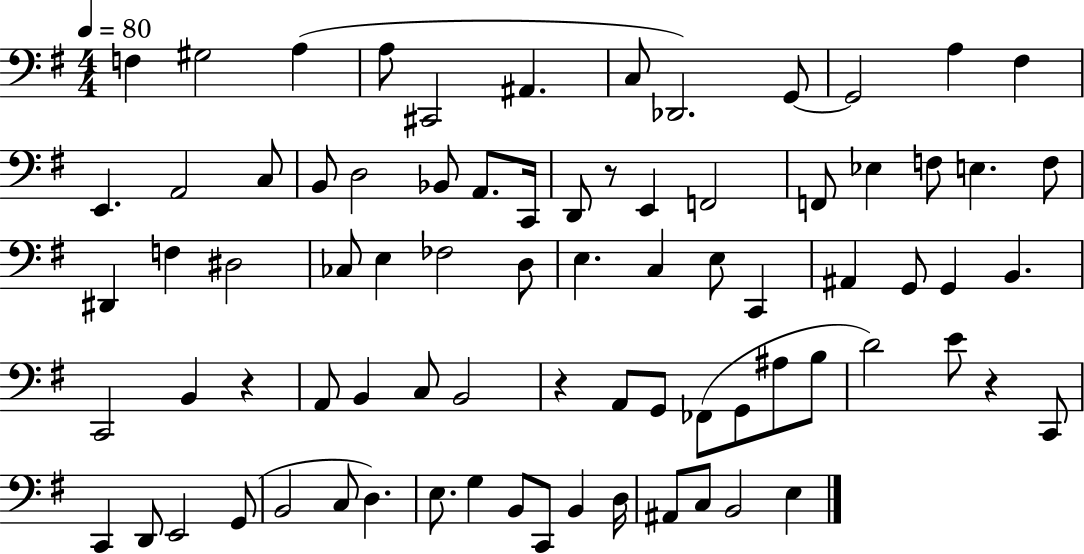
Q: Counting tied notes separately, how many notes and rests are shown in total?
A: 79